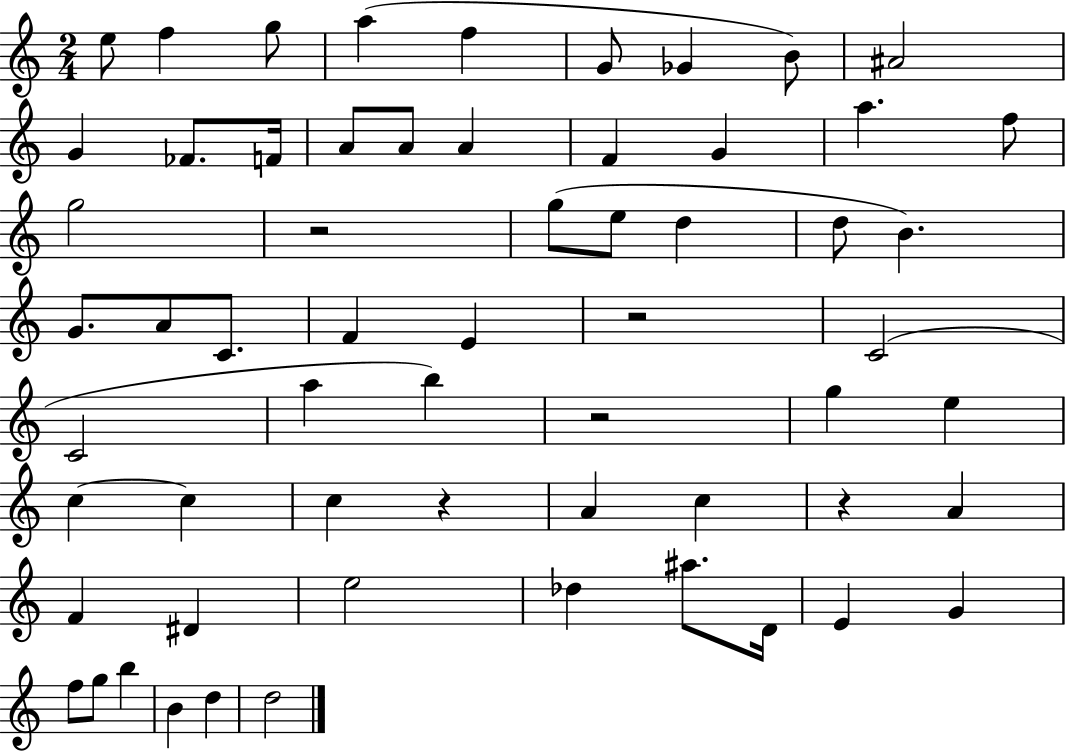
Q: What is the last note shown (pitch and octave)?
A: D5